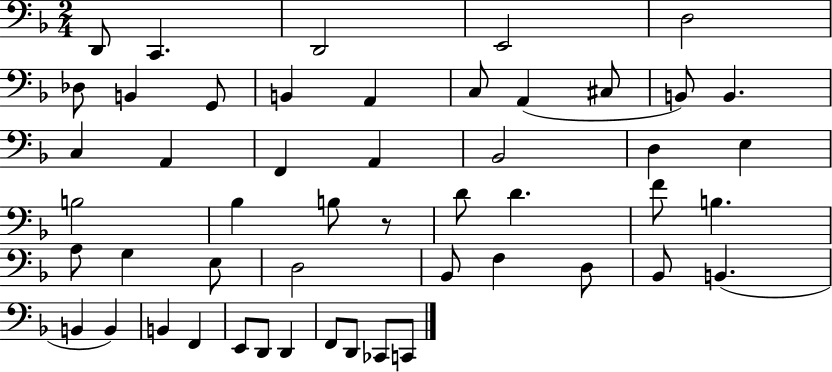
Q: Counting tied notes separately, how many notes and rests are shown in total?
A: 50